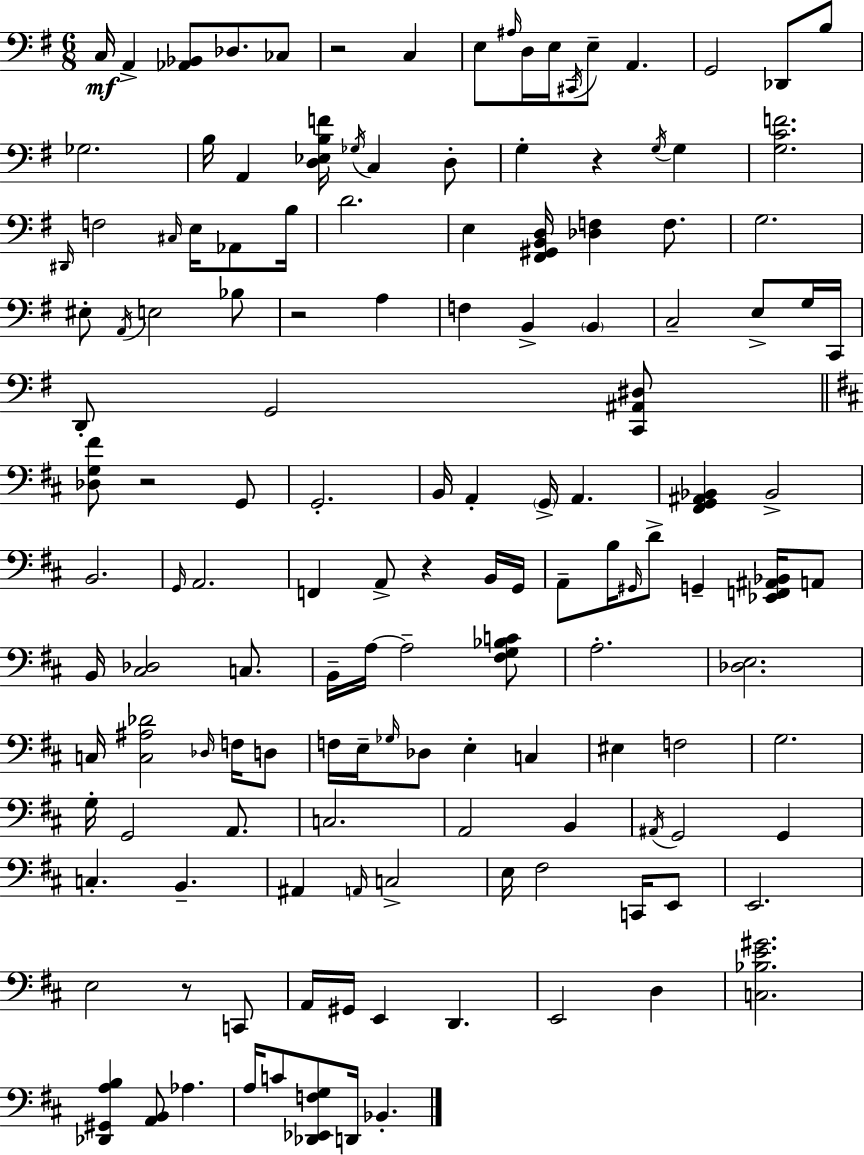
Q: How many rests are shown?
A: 6